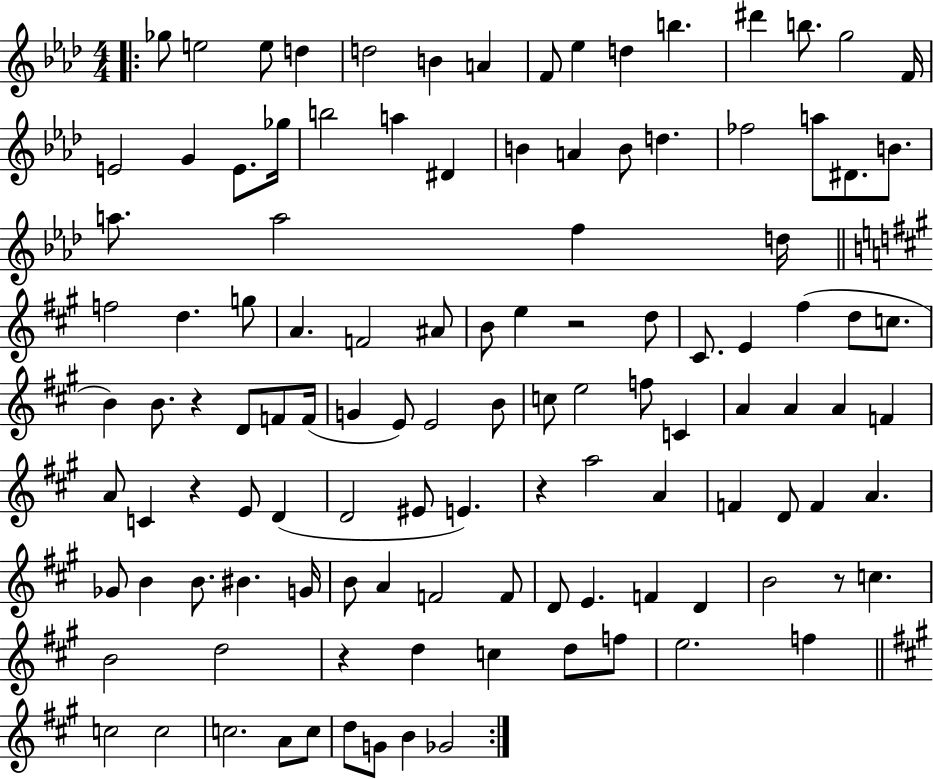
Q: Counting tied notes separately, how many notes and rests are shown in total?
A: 116